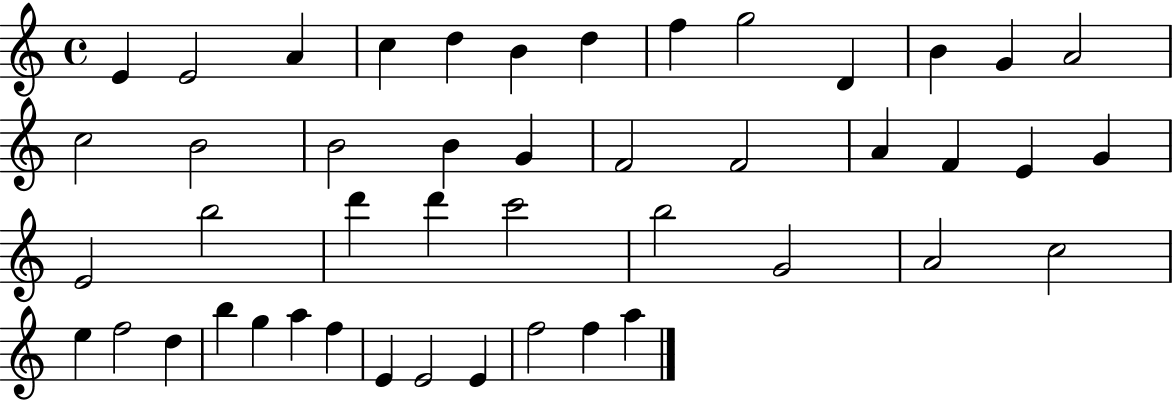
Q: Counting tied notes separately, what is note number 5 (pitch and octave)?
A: D5